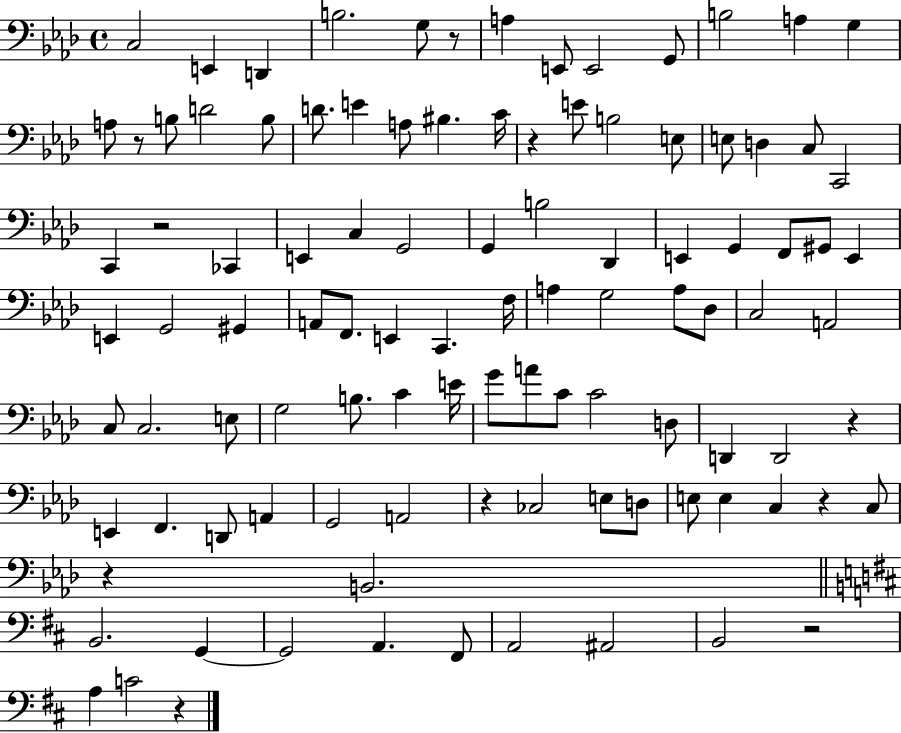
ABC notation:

X:1
T:
M:C
L:1/8
K:Ab clef=bass
C,4 =E,,2 =D,,2 | =B,6 G, z | =A,2 =E,, =E,,4 G,, | =B,4 =A,2 G,2 |
=A, z =B, =D4 =B, | =D3/2 =E2 =A, ^B,3 C/2 | z2 =E =B,4 =E, | =E, =D,2 C, C,,4 |
C,,2 z4 _C,,2 | =E,,2 C,2 G,,4 | G,,2 =B,4 D,,2 | =E,,2 G,,2 F,, ^G,, =E,,2 |
=E,,2 G,,4 ^G,,2 | =A,, F,,3/2 =E,,2 C,,3 F,/2 | =A,2 G,4 =A, D, | C,4 =A,,4 |
C, C,6 =E, | G,4 =B,3/2 C2 =E/2 | G =A C C4 =D, | =D,,2 =D,,4 z2 |
=E,,2 F,,3 =D,, =A,,2 | G,,4 =A,,4 | z2 _C,4 =E, =D, | =E, =E,2 C,2 z2 C, |
z2 =B,,6 ||
K:Bm clef=bass
B,,6 G,,2- | G,,4 A,,3 F,, | A,,4 ^A,,4 | B,,4 z4 |
A,2 =C4 z2 |]